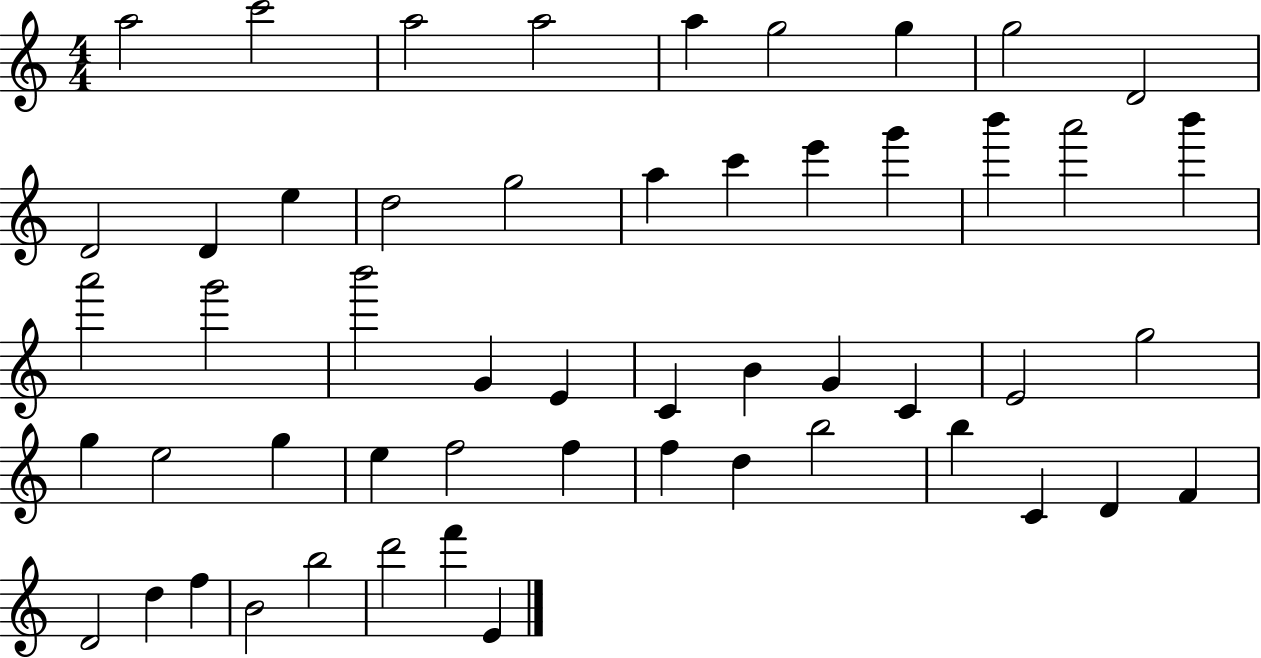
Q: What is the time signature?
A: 4/4